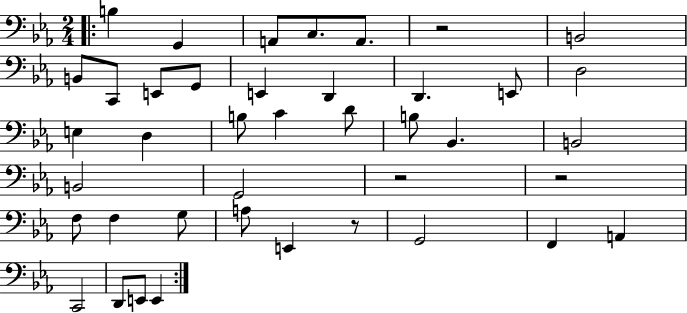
X:1
T:
M:2/4
L:1/8
K:Eb clef=bass
|: =B,2 G,,2 | =A,, C,3/2 =A,,3/2 | z4 | =B,,4 |
=B,, C,, =E,, G,, | =E,,2 D,,2 | D,,3 =E,, | D,4 |
=E,2 D,2 | =B, C2 D | =B, _B,,3 | =B,,4 |
=B,,4 | G,,4 | z4 | z4 |
F, F,2 G, | =A, =E,,2 z | G,,4 | F,,2 =A,,2 |
C,,4 | D,, =E,, =E,,2 :|